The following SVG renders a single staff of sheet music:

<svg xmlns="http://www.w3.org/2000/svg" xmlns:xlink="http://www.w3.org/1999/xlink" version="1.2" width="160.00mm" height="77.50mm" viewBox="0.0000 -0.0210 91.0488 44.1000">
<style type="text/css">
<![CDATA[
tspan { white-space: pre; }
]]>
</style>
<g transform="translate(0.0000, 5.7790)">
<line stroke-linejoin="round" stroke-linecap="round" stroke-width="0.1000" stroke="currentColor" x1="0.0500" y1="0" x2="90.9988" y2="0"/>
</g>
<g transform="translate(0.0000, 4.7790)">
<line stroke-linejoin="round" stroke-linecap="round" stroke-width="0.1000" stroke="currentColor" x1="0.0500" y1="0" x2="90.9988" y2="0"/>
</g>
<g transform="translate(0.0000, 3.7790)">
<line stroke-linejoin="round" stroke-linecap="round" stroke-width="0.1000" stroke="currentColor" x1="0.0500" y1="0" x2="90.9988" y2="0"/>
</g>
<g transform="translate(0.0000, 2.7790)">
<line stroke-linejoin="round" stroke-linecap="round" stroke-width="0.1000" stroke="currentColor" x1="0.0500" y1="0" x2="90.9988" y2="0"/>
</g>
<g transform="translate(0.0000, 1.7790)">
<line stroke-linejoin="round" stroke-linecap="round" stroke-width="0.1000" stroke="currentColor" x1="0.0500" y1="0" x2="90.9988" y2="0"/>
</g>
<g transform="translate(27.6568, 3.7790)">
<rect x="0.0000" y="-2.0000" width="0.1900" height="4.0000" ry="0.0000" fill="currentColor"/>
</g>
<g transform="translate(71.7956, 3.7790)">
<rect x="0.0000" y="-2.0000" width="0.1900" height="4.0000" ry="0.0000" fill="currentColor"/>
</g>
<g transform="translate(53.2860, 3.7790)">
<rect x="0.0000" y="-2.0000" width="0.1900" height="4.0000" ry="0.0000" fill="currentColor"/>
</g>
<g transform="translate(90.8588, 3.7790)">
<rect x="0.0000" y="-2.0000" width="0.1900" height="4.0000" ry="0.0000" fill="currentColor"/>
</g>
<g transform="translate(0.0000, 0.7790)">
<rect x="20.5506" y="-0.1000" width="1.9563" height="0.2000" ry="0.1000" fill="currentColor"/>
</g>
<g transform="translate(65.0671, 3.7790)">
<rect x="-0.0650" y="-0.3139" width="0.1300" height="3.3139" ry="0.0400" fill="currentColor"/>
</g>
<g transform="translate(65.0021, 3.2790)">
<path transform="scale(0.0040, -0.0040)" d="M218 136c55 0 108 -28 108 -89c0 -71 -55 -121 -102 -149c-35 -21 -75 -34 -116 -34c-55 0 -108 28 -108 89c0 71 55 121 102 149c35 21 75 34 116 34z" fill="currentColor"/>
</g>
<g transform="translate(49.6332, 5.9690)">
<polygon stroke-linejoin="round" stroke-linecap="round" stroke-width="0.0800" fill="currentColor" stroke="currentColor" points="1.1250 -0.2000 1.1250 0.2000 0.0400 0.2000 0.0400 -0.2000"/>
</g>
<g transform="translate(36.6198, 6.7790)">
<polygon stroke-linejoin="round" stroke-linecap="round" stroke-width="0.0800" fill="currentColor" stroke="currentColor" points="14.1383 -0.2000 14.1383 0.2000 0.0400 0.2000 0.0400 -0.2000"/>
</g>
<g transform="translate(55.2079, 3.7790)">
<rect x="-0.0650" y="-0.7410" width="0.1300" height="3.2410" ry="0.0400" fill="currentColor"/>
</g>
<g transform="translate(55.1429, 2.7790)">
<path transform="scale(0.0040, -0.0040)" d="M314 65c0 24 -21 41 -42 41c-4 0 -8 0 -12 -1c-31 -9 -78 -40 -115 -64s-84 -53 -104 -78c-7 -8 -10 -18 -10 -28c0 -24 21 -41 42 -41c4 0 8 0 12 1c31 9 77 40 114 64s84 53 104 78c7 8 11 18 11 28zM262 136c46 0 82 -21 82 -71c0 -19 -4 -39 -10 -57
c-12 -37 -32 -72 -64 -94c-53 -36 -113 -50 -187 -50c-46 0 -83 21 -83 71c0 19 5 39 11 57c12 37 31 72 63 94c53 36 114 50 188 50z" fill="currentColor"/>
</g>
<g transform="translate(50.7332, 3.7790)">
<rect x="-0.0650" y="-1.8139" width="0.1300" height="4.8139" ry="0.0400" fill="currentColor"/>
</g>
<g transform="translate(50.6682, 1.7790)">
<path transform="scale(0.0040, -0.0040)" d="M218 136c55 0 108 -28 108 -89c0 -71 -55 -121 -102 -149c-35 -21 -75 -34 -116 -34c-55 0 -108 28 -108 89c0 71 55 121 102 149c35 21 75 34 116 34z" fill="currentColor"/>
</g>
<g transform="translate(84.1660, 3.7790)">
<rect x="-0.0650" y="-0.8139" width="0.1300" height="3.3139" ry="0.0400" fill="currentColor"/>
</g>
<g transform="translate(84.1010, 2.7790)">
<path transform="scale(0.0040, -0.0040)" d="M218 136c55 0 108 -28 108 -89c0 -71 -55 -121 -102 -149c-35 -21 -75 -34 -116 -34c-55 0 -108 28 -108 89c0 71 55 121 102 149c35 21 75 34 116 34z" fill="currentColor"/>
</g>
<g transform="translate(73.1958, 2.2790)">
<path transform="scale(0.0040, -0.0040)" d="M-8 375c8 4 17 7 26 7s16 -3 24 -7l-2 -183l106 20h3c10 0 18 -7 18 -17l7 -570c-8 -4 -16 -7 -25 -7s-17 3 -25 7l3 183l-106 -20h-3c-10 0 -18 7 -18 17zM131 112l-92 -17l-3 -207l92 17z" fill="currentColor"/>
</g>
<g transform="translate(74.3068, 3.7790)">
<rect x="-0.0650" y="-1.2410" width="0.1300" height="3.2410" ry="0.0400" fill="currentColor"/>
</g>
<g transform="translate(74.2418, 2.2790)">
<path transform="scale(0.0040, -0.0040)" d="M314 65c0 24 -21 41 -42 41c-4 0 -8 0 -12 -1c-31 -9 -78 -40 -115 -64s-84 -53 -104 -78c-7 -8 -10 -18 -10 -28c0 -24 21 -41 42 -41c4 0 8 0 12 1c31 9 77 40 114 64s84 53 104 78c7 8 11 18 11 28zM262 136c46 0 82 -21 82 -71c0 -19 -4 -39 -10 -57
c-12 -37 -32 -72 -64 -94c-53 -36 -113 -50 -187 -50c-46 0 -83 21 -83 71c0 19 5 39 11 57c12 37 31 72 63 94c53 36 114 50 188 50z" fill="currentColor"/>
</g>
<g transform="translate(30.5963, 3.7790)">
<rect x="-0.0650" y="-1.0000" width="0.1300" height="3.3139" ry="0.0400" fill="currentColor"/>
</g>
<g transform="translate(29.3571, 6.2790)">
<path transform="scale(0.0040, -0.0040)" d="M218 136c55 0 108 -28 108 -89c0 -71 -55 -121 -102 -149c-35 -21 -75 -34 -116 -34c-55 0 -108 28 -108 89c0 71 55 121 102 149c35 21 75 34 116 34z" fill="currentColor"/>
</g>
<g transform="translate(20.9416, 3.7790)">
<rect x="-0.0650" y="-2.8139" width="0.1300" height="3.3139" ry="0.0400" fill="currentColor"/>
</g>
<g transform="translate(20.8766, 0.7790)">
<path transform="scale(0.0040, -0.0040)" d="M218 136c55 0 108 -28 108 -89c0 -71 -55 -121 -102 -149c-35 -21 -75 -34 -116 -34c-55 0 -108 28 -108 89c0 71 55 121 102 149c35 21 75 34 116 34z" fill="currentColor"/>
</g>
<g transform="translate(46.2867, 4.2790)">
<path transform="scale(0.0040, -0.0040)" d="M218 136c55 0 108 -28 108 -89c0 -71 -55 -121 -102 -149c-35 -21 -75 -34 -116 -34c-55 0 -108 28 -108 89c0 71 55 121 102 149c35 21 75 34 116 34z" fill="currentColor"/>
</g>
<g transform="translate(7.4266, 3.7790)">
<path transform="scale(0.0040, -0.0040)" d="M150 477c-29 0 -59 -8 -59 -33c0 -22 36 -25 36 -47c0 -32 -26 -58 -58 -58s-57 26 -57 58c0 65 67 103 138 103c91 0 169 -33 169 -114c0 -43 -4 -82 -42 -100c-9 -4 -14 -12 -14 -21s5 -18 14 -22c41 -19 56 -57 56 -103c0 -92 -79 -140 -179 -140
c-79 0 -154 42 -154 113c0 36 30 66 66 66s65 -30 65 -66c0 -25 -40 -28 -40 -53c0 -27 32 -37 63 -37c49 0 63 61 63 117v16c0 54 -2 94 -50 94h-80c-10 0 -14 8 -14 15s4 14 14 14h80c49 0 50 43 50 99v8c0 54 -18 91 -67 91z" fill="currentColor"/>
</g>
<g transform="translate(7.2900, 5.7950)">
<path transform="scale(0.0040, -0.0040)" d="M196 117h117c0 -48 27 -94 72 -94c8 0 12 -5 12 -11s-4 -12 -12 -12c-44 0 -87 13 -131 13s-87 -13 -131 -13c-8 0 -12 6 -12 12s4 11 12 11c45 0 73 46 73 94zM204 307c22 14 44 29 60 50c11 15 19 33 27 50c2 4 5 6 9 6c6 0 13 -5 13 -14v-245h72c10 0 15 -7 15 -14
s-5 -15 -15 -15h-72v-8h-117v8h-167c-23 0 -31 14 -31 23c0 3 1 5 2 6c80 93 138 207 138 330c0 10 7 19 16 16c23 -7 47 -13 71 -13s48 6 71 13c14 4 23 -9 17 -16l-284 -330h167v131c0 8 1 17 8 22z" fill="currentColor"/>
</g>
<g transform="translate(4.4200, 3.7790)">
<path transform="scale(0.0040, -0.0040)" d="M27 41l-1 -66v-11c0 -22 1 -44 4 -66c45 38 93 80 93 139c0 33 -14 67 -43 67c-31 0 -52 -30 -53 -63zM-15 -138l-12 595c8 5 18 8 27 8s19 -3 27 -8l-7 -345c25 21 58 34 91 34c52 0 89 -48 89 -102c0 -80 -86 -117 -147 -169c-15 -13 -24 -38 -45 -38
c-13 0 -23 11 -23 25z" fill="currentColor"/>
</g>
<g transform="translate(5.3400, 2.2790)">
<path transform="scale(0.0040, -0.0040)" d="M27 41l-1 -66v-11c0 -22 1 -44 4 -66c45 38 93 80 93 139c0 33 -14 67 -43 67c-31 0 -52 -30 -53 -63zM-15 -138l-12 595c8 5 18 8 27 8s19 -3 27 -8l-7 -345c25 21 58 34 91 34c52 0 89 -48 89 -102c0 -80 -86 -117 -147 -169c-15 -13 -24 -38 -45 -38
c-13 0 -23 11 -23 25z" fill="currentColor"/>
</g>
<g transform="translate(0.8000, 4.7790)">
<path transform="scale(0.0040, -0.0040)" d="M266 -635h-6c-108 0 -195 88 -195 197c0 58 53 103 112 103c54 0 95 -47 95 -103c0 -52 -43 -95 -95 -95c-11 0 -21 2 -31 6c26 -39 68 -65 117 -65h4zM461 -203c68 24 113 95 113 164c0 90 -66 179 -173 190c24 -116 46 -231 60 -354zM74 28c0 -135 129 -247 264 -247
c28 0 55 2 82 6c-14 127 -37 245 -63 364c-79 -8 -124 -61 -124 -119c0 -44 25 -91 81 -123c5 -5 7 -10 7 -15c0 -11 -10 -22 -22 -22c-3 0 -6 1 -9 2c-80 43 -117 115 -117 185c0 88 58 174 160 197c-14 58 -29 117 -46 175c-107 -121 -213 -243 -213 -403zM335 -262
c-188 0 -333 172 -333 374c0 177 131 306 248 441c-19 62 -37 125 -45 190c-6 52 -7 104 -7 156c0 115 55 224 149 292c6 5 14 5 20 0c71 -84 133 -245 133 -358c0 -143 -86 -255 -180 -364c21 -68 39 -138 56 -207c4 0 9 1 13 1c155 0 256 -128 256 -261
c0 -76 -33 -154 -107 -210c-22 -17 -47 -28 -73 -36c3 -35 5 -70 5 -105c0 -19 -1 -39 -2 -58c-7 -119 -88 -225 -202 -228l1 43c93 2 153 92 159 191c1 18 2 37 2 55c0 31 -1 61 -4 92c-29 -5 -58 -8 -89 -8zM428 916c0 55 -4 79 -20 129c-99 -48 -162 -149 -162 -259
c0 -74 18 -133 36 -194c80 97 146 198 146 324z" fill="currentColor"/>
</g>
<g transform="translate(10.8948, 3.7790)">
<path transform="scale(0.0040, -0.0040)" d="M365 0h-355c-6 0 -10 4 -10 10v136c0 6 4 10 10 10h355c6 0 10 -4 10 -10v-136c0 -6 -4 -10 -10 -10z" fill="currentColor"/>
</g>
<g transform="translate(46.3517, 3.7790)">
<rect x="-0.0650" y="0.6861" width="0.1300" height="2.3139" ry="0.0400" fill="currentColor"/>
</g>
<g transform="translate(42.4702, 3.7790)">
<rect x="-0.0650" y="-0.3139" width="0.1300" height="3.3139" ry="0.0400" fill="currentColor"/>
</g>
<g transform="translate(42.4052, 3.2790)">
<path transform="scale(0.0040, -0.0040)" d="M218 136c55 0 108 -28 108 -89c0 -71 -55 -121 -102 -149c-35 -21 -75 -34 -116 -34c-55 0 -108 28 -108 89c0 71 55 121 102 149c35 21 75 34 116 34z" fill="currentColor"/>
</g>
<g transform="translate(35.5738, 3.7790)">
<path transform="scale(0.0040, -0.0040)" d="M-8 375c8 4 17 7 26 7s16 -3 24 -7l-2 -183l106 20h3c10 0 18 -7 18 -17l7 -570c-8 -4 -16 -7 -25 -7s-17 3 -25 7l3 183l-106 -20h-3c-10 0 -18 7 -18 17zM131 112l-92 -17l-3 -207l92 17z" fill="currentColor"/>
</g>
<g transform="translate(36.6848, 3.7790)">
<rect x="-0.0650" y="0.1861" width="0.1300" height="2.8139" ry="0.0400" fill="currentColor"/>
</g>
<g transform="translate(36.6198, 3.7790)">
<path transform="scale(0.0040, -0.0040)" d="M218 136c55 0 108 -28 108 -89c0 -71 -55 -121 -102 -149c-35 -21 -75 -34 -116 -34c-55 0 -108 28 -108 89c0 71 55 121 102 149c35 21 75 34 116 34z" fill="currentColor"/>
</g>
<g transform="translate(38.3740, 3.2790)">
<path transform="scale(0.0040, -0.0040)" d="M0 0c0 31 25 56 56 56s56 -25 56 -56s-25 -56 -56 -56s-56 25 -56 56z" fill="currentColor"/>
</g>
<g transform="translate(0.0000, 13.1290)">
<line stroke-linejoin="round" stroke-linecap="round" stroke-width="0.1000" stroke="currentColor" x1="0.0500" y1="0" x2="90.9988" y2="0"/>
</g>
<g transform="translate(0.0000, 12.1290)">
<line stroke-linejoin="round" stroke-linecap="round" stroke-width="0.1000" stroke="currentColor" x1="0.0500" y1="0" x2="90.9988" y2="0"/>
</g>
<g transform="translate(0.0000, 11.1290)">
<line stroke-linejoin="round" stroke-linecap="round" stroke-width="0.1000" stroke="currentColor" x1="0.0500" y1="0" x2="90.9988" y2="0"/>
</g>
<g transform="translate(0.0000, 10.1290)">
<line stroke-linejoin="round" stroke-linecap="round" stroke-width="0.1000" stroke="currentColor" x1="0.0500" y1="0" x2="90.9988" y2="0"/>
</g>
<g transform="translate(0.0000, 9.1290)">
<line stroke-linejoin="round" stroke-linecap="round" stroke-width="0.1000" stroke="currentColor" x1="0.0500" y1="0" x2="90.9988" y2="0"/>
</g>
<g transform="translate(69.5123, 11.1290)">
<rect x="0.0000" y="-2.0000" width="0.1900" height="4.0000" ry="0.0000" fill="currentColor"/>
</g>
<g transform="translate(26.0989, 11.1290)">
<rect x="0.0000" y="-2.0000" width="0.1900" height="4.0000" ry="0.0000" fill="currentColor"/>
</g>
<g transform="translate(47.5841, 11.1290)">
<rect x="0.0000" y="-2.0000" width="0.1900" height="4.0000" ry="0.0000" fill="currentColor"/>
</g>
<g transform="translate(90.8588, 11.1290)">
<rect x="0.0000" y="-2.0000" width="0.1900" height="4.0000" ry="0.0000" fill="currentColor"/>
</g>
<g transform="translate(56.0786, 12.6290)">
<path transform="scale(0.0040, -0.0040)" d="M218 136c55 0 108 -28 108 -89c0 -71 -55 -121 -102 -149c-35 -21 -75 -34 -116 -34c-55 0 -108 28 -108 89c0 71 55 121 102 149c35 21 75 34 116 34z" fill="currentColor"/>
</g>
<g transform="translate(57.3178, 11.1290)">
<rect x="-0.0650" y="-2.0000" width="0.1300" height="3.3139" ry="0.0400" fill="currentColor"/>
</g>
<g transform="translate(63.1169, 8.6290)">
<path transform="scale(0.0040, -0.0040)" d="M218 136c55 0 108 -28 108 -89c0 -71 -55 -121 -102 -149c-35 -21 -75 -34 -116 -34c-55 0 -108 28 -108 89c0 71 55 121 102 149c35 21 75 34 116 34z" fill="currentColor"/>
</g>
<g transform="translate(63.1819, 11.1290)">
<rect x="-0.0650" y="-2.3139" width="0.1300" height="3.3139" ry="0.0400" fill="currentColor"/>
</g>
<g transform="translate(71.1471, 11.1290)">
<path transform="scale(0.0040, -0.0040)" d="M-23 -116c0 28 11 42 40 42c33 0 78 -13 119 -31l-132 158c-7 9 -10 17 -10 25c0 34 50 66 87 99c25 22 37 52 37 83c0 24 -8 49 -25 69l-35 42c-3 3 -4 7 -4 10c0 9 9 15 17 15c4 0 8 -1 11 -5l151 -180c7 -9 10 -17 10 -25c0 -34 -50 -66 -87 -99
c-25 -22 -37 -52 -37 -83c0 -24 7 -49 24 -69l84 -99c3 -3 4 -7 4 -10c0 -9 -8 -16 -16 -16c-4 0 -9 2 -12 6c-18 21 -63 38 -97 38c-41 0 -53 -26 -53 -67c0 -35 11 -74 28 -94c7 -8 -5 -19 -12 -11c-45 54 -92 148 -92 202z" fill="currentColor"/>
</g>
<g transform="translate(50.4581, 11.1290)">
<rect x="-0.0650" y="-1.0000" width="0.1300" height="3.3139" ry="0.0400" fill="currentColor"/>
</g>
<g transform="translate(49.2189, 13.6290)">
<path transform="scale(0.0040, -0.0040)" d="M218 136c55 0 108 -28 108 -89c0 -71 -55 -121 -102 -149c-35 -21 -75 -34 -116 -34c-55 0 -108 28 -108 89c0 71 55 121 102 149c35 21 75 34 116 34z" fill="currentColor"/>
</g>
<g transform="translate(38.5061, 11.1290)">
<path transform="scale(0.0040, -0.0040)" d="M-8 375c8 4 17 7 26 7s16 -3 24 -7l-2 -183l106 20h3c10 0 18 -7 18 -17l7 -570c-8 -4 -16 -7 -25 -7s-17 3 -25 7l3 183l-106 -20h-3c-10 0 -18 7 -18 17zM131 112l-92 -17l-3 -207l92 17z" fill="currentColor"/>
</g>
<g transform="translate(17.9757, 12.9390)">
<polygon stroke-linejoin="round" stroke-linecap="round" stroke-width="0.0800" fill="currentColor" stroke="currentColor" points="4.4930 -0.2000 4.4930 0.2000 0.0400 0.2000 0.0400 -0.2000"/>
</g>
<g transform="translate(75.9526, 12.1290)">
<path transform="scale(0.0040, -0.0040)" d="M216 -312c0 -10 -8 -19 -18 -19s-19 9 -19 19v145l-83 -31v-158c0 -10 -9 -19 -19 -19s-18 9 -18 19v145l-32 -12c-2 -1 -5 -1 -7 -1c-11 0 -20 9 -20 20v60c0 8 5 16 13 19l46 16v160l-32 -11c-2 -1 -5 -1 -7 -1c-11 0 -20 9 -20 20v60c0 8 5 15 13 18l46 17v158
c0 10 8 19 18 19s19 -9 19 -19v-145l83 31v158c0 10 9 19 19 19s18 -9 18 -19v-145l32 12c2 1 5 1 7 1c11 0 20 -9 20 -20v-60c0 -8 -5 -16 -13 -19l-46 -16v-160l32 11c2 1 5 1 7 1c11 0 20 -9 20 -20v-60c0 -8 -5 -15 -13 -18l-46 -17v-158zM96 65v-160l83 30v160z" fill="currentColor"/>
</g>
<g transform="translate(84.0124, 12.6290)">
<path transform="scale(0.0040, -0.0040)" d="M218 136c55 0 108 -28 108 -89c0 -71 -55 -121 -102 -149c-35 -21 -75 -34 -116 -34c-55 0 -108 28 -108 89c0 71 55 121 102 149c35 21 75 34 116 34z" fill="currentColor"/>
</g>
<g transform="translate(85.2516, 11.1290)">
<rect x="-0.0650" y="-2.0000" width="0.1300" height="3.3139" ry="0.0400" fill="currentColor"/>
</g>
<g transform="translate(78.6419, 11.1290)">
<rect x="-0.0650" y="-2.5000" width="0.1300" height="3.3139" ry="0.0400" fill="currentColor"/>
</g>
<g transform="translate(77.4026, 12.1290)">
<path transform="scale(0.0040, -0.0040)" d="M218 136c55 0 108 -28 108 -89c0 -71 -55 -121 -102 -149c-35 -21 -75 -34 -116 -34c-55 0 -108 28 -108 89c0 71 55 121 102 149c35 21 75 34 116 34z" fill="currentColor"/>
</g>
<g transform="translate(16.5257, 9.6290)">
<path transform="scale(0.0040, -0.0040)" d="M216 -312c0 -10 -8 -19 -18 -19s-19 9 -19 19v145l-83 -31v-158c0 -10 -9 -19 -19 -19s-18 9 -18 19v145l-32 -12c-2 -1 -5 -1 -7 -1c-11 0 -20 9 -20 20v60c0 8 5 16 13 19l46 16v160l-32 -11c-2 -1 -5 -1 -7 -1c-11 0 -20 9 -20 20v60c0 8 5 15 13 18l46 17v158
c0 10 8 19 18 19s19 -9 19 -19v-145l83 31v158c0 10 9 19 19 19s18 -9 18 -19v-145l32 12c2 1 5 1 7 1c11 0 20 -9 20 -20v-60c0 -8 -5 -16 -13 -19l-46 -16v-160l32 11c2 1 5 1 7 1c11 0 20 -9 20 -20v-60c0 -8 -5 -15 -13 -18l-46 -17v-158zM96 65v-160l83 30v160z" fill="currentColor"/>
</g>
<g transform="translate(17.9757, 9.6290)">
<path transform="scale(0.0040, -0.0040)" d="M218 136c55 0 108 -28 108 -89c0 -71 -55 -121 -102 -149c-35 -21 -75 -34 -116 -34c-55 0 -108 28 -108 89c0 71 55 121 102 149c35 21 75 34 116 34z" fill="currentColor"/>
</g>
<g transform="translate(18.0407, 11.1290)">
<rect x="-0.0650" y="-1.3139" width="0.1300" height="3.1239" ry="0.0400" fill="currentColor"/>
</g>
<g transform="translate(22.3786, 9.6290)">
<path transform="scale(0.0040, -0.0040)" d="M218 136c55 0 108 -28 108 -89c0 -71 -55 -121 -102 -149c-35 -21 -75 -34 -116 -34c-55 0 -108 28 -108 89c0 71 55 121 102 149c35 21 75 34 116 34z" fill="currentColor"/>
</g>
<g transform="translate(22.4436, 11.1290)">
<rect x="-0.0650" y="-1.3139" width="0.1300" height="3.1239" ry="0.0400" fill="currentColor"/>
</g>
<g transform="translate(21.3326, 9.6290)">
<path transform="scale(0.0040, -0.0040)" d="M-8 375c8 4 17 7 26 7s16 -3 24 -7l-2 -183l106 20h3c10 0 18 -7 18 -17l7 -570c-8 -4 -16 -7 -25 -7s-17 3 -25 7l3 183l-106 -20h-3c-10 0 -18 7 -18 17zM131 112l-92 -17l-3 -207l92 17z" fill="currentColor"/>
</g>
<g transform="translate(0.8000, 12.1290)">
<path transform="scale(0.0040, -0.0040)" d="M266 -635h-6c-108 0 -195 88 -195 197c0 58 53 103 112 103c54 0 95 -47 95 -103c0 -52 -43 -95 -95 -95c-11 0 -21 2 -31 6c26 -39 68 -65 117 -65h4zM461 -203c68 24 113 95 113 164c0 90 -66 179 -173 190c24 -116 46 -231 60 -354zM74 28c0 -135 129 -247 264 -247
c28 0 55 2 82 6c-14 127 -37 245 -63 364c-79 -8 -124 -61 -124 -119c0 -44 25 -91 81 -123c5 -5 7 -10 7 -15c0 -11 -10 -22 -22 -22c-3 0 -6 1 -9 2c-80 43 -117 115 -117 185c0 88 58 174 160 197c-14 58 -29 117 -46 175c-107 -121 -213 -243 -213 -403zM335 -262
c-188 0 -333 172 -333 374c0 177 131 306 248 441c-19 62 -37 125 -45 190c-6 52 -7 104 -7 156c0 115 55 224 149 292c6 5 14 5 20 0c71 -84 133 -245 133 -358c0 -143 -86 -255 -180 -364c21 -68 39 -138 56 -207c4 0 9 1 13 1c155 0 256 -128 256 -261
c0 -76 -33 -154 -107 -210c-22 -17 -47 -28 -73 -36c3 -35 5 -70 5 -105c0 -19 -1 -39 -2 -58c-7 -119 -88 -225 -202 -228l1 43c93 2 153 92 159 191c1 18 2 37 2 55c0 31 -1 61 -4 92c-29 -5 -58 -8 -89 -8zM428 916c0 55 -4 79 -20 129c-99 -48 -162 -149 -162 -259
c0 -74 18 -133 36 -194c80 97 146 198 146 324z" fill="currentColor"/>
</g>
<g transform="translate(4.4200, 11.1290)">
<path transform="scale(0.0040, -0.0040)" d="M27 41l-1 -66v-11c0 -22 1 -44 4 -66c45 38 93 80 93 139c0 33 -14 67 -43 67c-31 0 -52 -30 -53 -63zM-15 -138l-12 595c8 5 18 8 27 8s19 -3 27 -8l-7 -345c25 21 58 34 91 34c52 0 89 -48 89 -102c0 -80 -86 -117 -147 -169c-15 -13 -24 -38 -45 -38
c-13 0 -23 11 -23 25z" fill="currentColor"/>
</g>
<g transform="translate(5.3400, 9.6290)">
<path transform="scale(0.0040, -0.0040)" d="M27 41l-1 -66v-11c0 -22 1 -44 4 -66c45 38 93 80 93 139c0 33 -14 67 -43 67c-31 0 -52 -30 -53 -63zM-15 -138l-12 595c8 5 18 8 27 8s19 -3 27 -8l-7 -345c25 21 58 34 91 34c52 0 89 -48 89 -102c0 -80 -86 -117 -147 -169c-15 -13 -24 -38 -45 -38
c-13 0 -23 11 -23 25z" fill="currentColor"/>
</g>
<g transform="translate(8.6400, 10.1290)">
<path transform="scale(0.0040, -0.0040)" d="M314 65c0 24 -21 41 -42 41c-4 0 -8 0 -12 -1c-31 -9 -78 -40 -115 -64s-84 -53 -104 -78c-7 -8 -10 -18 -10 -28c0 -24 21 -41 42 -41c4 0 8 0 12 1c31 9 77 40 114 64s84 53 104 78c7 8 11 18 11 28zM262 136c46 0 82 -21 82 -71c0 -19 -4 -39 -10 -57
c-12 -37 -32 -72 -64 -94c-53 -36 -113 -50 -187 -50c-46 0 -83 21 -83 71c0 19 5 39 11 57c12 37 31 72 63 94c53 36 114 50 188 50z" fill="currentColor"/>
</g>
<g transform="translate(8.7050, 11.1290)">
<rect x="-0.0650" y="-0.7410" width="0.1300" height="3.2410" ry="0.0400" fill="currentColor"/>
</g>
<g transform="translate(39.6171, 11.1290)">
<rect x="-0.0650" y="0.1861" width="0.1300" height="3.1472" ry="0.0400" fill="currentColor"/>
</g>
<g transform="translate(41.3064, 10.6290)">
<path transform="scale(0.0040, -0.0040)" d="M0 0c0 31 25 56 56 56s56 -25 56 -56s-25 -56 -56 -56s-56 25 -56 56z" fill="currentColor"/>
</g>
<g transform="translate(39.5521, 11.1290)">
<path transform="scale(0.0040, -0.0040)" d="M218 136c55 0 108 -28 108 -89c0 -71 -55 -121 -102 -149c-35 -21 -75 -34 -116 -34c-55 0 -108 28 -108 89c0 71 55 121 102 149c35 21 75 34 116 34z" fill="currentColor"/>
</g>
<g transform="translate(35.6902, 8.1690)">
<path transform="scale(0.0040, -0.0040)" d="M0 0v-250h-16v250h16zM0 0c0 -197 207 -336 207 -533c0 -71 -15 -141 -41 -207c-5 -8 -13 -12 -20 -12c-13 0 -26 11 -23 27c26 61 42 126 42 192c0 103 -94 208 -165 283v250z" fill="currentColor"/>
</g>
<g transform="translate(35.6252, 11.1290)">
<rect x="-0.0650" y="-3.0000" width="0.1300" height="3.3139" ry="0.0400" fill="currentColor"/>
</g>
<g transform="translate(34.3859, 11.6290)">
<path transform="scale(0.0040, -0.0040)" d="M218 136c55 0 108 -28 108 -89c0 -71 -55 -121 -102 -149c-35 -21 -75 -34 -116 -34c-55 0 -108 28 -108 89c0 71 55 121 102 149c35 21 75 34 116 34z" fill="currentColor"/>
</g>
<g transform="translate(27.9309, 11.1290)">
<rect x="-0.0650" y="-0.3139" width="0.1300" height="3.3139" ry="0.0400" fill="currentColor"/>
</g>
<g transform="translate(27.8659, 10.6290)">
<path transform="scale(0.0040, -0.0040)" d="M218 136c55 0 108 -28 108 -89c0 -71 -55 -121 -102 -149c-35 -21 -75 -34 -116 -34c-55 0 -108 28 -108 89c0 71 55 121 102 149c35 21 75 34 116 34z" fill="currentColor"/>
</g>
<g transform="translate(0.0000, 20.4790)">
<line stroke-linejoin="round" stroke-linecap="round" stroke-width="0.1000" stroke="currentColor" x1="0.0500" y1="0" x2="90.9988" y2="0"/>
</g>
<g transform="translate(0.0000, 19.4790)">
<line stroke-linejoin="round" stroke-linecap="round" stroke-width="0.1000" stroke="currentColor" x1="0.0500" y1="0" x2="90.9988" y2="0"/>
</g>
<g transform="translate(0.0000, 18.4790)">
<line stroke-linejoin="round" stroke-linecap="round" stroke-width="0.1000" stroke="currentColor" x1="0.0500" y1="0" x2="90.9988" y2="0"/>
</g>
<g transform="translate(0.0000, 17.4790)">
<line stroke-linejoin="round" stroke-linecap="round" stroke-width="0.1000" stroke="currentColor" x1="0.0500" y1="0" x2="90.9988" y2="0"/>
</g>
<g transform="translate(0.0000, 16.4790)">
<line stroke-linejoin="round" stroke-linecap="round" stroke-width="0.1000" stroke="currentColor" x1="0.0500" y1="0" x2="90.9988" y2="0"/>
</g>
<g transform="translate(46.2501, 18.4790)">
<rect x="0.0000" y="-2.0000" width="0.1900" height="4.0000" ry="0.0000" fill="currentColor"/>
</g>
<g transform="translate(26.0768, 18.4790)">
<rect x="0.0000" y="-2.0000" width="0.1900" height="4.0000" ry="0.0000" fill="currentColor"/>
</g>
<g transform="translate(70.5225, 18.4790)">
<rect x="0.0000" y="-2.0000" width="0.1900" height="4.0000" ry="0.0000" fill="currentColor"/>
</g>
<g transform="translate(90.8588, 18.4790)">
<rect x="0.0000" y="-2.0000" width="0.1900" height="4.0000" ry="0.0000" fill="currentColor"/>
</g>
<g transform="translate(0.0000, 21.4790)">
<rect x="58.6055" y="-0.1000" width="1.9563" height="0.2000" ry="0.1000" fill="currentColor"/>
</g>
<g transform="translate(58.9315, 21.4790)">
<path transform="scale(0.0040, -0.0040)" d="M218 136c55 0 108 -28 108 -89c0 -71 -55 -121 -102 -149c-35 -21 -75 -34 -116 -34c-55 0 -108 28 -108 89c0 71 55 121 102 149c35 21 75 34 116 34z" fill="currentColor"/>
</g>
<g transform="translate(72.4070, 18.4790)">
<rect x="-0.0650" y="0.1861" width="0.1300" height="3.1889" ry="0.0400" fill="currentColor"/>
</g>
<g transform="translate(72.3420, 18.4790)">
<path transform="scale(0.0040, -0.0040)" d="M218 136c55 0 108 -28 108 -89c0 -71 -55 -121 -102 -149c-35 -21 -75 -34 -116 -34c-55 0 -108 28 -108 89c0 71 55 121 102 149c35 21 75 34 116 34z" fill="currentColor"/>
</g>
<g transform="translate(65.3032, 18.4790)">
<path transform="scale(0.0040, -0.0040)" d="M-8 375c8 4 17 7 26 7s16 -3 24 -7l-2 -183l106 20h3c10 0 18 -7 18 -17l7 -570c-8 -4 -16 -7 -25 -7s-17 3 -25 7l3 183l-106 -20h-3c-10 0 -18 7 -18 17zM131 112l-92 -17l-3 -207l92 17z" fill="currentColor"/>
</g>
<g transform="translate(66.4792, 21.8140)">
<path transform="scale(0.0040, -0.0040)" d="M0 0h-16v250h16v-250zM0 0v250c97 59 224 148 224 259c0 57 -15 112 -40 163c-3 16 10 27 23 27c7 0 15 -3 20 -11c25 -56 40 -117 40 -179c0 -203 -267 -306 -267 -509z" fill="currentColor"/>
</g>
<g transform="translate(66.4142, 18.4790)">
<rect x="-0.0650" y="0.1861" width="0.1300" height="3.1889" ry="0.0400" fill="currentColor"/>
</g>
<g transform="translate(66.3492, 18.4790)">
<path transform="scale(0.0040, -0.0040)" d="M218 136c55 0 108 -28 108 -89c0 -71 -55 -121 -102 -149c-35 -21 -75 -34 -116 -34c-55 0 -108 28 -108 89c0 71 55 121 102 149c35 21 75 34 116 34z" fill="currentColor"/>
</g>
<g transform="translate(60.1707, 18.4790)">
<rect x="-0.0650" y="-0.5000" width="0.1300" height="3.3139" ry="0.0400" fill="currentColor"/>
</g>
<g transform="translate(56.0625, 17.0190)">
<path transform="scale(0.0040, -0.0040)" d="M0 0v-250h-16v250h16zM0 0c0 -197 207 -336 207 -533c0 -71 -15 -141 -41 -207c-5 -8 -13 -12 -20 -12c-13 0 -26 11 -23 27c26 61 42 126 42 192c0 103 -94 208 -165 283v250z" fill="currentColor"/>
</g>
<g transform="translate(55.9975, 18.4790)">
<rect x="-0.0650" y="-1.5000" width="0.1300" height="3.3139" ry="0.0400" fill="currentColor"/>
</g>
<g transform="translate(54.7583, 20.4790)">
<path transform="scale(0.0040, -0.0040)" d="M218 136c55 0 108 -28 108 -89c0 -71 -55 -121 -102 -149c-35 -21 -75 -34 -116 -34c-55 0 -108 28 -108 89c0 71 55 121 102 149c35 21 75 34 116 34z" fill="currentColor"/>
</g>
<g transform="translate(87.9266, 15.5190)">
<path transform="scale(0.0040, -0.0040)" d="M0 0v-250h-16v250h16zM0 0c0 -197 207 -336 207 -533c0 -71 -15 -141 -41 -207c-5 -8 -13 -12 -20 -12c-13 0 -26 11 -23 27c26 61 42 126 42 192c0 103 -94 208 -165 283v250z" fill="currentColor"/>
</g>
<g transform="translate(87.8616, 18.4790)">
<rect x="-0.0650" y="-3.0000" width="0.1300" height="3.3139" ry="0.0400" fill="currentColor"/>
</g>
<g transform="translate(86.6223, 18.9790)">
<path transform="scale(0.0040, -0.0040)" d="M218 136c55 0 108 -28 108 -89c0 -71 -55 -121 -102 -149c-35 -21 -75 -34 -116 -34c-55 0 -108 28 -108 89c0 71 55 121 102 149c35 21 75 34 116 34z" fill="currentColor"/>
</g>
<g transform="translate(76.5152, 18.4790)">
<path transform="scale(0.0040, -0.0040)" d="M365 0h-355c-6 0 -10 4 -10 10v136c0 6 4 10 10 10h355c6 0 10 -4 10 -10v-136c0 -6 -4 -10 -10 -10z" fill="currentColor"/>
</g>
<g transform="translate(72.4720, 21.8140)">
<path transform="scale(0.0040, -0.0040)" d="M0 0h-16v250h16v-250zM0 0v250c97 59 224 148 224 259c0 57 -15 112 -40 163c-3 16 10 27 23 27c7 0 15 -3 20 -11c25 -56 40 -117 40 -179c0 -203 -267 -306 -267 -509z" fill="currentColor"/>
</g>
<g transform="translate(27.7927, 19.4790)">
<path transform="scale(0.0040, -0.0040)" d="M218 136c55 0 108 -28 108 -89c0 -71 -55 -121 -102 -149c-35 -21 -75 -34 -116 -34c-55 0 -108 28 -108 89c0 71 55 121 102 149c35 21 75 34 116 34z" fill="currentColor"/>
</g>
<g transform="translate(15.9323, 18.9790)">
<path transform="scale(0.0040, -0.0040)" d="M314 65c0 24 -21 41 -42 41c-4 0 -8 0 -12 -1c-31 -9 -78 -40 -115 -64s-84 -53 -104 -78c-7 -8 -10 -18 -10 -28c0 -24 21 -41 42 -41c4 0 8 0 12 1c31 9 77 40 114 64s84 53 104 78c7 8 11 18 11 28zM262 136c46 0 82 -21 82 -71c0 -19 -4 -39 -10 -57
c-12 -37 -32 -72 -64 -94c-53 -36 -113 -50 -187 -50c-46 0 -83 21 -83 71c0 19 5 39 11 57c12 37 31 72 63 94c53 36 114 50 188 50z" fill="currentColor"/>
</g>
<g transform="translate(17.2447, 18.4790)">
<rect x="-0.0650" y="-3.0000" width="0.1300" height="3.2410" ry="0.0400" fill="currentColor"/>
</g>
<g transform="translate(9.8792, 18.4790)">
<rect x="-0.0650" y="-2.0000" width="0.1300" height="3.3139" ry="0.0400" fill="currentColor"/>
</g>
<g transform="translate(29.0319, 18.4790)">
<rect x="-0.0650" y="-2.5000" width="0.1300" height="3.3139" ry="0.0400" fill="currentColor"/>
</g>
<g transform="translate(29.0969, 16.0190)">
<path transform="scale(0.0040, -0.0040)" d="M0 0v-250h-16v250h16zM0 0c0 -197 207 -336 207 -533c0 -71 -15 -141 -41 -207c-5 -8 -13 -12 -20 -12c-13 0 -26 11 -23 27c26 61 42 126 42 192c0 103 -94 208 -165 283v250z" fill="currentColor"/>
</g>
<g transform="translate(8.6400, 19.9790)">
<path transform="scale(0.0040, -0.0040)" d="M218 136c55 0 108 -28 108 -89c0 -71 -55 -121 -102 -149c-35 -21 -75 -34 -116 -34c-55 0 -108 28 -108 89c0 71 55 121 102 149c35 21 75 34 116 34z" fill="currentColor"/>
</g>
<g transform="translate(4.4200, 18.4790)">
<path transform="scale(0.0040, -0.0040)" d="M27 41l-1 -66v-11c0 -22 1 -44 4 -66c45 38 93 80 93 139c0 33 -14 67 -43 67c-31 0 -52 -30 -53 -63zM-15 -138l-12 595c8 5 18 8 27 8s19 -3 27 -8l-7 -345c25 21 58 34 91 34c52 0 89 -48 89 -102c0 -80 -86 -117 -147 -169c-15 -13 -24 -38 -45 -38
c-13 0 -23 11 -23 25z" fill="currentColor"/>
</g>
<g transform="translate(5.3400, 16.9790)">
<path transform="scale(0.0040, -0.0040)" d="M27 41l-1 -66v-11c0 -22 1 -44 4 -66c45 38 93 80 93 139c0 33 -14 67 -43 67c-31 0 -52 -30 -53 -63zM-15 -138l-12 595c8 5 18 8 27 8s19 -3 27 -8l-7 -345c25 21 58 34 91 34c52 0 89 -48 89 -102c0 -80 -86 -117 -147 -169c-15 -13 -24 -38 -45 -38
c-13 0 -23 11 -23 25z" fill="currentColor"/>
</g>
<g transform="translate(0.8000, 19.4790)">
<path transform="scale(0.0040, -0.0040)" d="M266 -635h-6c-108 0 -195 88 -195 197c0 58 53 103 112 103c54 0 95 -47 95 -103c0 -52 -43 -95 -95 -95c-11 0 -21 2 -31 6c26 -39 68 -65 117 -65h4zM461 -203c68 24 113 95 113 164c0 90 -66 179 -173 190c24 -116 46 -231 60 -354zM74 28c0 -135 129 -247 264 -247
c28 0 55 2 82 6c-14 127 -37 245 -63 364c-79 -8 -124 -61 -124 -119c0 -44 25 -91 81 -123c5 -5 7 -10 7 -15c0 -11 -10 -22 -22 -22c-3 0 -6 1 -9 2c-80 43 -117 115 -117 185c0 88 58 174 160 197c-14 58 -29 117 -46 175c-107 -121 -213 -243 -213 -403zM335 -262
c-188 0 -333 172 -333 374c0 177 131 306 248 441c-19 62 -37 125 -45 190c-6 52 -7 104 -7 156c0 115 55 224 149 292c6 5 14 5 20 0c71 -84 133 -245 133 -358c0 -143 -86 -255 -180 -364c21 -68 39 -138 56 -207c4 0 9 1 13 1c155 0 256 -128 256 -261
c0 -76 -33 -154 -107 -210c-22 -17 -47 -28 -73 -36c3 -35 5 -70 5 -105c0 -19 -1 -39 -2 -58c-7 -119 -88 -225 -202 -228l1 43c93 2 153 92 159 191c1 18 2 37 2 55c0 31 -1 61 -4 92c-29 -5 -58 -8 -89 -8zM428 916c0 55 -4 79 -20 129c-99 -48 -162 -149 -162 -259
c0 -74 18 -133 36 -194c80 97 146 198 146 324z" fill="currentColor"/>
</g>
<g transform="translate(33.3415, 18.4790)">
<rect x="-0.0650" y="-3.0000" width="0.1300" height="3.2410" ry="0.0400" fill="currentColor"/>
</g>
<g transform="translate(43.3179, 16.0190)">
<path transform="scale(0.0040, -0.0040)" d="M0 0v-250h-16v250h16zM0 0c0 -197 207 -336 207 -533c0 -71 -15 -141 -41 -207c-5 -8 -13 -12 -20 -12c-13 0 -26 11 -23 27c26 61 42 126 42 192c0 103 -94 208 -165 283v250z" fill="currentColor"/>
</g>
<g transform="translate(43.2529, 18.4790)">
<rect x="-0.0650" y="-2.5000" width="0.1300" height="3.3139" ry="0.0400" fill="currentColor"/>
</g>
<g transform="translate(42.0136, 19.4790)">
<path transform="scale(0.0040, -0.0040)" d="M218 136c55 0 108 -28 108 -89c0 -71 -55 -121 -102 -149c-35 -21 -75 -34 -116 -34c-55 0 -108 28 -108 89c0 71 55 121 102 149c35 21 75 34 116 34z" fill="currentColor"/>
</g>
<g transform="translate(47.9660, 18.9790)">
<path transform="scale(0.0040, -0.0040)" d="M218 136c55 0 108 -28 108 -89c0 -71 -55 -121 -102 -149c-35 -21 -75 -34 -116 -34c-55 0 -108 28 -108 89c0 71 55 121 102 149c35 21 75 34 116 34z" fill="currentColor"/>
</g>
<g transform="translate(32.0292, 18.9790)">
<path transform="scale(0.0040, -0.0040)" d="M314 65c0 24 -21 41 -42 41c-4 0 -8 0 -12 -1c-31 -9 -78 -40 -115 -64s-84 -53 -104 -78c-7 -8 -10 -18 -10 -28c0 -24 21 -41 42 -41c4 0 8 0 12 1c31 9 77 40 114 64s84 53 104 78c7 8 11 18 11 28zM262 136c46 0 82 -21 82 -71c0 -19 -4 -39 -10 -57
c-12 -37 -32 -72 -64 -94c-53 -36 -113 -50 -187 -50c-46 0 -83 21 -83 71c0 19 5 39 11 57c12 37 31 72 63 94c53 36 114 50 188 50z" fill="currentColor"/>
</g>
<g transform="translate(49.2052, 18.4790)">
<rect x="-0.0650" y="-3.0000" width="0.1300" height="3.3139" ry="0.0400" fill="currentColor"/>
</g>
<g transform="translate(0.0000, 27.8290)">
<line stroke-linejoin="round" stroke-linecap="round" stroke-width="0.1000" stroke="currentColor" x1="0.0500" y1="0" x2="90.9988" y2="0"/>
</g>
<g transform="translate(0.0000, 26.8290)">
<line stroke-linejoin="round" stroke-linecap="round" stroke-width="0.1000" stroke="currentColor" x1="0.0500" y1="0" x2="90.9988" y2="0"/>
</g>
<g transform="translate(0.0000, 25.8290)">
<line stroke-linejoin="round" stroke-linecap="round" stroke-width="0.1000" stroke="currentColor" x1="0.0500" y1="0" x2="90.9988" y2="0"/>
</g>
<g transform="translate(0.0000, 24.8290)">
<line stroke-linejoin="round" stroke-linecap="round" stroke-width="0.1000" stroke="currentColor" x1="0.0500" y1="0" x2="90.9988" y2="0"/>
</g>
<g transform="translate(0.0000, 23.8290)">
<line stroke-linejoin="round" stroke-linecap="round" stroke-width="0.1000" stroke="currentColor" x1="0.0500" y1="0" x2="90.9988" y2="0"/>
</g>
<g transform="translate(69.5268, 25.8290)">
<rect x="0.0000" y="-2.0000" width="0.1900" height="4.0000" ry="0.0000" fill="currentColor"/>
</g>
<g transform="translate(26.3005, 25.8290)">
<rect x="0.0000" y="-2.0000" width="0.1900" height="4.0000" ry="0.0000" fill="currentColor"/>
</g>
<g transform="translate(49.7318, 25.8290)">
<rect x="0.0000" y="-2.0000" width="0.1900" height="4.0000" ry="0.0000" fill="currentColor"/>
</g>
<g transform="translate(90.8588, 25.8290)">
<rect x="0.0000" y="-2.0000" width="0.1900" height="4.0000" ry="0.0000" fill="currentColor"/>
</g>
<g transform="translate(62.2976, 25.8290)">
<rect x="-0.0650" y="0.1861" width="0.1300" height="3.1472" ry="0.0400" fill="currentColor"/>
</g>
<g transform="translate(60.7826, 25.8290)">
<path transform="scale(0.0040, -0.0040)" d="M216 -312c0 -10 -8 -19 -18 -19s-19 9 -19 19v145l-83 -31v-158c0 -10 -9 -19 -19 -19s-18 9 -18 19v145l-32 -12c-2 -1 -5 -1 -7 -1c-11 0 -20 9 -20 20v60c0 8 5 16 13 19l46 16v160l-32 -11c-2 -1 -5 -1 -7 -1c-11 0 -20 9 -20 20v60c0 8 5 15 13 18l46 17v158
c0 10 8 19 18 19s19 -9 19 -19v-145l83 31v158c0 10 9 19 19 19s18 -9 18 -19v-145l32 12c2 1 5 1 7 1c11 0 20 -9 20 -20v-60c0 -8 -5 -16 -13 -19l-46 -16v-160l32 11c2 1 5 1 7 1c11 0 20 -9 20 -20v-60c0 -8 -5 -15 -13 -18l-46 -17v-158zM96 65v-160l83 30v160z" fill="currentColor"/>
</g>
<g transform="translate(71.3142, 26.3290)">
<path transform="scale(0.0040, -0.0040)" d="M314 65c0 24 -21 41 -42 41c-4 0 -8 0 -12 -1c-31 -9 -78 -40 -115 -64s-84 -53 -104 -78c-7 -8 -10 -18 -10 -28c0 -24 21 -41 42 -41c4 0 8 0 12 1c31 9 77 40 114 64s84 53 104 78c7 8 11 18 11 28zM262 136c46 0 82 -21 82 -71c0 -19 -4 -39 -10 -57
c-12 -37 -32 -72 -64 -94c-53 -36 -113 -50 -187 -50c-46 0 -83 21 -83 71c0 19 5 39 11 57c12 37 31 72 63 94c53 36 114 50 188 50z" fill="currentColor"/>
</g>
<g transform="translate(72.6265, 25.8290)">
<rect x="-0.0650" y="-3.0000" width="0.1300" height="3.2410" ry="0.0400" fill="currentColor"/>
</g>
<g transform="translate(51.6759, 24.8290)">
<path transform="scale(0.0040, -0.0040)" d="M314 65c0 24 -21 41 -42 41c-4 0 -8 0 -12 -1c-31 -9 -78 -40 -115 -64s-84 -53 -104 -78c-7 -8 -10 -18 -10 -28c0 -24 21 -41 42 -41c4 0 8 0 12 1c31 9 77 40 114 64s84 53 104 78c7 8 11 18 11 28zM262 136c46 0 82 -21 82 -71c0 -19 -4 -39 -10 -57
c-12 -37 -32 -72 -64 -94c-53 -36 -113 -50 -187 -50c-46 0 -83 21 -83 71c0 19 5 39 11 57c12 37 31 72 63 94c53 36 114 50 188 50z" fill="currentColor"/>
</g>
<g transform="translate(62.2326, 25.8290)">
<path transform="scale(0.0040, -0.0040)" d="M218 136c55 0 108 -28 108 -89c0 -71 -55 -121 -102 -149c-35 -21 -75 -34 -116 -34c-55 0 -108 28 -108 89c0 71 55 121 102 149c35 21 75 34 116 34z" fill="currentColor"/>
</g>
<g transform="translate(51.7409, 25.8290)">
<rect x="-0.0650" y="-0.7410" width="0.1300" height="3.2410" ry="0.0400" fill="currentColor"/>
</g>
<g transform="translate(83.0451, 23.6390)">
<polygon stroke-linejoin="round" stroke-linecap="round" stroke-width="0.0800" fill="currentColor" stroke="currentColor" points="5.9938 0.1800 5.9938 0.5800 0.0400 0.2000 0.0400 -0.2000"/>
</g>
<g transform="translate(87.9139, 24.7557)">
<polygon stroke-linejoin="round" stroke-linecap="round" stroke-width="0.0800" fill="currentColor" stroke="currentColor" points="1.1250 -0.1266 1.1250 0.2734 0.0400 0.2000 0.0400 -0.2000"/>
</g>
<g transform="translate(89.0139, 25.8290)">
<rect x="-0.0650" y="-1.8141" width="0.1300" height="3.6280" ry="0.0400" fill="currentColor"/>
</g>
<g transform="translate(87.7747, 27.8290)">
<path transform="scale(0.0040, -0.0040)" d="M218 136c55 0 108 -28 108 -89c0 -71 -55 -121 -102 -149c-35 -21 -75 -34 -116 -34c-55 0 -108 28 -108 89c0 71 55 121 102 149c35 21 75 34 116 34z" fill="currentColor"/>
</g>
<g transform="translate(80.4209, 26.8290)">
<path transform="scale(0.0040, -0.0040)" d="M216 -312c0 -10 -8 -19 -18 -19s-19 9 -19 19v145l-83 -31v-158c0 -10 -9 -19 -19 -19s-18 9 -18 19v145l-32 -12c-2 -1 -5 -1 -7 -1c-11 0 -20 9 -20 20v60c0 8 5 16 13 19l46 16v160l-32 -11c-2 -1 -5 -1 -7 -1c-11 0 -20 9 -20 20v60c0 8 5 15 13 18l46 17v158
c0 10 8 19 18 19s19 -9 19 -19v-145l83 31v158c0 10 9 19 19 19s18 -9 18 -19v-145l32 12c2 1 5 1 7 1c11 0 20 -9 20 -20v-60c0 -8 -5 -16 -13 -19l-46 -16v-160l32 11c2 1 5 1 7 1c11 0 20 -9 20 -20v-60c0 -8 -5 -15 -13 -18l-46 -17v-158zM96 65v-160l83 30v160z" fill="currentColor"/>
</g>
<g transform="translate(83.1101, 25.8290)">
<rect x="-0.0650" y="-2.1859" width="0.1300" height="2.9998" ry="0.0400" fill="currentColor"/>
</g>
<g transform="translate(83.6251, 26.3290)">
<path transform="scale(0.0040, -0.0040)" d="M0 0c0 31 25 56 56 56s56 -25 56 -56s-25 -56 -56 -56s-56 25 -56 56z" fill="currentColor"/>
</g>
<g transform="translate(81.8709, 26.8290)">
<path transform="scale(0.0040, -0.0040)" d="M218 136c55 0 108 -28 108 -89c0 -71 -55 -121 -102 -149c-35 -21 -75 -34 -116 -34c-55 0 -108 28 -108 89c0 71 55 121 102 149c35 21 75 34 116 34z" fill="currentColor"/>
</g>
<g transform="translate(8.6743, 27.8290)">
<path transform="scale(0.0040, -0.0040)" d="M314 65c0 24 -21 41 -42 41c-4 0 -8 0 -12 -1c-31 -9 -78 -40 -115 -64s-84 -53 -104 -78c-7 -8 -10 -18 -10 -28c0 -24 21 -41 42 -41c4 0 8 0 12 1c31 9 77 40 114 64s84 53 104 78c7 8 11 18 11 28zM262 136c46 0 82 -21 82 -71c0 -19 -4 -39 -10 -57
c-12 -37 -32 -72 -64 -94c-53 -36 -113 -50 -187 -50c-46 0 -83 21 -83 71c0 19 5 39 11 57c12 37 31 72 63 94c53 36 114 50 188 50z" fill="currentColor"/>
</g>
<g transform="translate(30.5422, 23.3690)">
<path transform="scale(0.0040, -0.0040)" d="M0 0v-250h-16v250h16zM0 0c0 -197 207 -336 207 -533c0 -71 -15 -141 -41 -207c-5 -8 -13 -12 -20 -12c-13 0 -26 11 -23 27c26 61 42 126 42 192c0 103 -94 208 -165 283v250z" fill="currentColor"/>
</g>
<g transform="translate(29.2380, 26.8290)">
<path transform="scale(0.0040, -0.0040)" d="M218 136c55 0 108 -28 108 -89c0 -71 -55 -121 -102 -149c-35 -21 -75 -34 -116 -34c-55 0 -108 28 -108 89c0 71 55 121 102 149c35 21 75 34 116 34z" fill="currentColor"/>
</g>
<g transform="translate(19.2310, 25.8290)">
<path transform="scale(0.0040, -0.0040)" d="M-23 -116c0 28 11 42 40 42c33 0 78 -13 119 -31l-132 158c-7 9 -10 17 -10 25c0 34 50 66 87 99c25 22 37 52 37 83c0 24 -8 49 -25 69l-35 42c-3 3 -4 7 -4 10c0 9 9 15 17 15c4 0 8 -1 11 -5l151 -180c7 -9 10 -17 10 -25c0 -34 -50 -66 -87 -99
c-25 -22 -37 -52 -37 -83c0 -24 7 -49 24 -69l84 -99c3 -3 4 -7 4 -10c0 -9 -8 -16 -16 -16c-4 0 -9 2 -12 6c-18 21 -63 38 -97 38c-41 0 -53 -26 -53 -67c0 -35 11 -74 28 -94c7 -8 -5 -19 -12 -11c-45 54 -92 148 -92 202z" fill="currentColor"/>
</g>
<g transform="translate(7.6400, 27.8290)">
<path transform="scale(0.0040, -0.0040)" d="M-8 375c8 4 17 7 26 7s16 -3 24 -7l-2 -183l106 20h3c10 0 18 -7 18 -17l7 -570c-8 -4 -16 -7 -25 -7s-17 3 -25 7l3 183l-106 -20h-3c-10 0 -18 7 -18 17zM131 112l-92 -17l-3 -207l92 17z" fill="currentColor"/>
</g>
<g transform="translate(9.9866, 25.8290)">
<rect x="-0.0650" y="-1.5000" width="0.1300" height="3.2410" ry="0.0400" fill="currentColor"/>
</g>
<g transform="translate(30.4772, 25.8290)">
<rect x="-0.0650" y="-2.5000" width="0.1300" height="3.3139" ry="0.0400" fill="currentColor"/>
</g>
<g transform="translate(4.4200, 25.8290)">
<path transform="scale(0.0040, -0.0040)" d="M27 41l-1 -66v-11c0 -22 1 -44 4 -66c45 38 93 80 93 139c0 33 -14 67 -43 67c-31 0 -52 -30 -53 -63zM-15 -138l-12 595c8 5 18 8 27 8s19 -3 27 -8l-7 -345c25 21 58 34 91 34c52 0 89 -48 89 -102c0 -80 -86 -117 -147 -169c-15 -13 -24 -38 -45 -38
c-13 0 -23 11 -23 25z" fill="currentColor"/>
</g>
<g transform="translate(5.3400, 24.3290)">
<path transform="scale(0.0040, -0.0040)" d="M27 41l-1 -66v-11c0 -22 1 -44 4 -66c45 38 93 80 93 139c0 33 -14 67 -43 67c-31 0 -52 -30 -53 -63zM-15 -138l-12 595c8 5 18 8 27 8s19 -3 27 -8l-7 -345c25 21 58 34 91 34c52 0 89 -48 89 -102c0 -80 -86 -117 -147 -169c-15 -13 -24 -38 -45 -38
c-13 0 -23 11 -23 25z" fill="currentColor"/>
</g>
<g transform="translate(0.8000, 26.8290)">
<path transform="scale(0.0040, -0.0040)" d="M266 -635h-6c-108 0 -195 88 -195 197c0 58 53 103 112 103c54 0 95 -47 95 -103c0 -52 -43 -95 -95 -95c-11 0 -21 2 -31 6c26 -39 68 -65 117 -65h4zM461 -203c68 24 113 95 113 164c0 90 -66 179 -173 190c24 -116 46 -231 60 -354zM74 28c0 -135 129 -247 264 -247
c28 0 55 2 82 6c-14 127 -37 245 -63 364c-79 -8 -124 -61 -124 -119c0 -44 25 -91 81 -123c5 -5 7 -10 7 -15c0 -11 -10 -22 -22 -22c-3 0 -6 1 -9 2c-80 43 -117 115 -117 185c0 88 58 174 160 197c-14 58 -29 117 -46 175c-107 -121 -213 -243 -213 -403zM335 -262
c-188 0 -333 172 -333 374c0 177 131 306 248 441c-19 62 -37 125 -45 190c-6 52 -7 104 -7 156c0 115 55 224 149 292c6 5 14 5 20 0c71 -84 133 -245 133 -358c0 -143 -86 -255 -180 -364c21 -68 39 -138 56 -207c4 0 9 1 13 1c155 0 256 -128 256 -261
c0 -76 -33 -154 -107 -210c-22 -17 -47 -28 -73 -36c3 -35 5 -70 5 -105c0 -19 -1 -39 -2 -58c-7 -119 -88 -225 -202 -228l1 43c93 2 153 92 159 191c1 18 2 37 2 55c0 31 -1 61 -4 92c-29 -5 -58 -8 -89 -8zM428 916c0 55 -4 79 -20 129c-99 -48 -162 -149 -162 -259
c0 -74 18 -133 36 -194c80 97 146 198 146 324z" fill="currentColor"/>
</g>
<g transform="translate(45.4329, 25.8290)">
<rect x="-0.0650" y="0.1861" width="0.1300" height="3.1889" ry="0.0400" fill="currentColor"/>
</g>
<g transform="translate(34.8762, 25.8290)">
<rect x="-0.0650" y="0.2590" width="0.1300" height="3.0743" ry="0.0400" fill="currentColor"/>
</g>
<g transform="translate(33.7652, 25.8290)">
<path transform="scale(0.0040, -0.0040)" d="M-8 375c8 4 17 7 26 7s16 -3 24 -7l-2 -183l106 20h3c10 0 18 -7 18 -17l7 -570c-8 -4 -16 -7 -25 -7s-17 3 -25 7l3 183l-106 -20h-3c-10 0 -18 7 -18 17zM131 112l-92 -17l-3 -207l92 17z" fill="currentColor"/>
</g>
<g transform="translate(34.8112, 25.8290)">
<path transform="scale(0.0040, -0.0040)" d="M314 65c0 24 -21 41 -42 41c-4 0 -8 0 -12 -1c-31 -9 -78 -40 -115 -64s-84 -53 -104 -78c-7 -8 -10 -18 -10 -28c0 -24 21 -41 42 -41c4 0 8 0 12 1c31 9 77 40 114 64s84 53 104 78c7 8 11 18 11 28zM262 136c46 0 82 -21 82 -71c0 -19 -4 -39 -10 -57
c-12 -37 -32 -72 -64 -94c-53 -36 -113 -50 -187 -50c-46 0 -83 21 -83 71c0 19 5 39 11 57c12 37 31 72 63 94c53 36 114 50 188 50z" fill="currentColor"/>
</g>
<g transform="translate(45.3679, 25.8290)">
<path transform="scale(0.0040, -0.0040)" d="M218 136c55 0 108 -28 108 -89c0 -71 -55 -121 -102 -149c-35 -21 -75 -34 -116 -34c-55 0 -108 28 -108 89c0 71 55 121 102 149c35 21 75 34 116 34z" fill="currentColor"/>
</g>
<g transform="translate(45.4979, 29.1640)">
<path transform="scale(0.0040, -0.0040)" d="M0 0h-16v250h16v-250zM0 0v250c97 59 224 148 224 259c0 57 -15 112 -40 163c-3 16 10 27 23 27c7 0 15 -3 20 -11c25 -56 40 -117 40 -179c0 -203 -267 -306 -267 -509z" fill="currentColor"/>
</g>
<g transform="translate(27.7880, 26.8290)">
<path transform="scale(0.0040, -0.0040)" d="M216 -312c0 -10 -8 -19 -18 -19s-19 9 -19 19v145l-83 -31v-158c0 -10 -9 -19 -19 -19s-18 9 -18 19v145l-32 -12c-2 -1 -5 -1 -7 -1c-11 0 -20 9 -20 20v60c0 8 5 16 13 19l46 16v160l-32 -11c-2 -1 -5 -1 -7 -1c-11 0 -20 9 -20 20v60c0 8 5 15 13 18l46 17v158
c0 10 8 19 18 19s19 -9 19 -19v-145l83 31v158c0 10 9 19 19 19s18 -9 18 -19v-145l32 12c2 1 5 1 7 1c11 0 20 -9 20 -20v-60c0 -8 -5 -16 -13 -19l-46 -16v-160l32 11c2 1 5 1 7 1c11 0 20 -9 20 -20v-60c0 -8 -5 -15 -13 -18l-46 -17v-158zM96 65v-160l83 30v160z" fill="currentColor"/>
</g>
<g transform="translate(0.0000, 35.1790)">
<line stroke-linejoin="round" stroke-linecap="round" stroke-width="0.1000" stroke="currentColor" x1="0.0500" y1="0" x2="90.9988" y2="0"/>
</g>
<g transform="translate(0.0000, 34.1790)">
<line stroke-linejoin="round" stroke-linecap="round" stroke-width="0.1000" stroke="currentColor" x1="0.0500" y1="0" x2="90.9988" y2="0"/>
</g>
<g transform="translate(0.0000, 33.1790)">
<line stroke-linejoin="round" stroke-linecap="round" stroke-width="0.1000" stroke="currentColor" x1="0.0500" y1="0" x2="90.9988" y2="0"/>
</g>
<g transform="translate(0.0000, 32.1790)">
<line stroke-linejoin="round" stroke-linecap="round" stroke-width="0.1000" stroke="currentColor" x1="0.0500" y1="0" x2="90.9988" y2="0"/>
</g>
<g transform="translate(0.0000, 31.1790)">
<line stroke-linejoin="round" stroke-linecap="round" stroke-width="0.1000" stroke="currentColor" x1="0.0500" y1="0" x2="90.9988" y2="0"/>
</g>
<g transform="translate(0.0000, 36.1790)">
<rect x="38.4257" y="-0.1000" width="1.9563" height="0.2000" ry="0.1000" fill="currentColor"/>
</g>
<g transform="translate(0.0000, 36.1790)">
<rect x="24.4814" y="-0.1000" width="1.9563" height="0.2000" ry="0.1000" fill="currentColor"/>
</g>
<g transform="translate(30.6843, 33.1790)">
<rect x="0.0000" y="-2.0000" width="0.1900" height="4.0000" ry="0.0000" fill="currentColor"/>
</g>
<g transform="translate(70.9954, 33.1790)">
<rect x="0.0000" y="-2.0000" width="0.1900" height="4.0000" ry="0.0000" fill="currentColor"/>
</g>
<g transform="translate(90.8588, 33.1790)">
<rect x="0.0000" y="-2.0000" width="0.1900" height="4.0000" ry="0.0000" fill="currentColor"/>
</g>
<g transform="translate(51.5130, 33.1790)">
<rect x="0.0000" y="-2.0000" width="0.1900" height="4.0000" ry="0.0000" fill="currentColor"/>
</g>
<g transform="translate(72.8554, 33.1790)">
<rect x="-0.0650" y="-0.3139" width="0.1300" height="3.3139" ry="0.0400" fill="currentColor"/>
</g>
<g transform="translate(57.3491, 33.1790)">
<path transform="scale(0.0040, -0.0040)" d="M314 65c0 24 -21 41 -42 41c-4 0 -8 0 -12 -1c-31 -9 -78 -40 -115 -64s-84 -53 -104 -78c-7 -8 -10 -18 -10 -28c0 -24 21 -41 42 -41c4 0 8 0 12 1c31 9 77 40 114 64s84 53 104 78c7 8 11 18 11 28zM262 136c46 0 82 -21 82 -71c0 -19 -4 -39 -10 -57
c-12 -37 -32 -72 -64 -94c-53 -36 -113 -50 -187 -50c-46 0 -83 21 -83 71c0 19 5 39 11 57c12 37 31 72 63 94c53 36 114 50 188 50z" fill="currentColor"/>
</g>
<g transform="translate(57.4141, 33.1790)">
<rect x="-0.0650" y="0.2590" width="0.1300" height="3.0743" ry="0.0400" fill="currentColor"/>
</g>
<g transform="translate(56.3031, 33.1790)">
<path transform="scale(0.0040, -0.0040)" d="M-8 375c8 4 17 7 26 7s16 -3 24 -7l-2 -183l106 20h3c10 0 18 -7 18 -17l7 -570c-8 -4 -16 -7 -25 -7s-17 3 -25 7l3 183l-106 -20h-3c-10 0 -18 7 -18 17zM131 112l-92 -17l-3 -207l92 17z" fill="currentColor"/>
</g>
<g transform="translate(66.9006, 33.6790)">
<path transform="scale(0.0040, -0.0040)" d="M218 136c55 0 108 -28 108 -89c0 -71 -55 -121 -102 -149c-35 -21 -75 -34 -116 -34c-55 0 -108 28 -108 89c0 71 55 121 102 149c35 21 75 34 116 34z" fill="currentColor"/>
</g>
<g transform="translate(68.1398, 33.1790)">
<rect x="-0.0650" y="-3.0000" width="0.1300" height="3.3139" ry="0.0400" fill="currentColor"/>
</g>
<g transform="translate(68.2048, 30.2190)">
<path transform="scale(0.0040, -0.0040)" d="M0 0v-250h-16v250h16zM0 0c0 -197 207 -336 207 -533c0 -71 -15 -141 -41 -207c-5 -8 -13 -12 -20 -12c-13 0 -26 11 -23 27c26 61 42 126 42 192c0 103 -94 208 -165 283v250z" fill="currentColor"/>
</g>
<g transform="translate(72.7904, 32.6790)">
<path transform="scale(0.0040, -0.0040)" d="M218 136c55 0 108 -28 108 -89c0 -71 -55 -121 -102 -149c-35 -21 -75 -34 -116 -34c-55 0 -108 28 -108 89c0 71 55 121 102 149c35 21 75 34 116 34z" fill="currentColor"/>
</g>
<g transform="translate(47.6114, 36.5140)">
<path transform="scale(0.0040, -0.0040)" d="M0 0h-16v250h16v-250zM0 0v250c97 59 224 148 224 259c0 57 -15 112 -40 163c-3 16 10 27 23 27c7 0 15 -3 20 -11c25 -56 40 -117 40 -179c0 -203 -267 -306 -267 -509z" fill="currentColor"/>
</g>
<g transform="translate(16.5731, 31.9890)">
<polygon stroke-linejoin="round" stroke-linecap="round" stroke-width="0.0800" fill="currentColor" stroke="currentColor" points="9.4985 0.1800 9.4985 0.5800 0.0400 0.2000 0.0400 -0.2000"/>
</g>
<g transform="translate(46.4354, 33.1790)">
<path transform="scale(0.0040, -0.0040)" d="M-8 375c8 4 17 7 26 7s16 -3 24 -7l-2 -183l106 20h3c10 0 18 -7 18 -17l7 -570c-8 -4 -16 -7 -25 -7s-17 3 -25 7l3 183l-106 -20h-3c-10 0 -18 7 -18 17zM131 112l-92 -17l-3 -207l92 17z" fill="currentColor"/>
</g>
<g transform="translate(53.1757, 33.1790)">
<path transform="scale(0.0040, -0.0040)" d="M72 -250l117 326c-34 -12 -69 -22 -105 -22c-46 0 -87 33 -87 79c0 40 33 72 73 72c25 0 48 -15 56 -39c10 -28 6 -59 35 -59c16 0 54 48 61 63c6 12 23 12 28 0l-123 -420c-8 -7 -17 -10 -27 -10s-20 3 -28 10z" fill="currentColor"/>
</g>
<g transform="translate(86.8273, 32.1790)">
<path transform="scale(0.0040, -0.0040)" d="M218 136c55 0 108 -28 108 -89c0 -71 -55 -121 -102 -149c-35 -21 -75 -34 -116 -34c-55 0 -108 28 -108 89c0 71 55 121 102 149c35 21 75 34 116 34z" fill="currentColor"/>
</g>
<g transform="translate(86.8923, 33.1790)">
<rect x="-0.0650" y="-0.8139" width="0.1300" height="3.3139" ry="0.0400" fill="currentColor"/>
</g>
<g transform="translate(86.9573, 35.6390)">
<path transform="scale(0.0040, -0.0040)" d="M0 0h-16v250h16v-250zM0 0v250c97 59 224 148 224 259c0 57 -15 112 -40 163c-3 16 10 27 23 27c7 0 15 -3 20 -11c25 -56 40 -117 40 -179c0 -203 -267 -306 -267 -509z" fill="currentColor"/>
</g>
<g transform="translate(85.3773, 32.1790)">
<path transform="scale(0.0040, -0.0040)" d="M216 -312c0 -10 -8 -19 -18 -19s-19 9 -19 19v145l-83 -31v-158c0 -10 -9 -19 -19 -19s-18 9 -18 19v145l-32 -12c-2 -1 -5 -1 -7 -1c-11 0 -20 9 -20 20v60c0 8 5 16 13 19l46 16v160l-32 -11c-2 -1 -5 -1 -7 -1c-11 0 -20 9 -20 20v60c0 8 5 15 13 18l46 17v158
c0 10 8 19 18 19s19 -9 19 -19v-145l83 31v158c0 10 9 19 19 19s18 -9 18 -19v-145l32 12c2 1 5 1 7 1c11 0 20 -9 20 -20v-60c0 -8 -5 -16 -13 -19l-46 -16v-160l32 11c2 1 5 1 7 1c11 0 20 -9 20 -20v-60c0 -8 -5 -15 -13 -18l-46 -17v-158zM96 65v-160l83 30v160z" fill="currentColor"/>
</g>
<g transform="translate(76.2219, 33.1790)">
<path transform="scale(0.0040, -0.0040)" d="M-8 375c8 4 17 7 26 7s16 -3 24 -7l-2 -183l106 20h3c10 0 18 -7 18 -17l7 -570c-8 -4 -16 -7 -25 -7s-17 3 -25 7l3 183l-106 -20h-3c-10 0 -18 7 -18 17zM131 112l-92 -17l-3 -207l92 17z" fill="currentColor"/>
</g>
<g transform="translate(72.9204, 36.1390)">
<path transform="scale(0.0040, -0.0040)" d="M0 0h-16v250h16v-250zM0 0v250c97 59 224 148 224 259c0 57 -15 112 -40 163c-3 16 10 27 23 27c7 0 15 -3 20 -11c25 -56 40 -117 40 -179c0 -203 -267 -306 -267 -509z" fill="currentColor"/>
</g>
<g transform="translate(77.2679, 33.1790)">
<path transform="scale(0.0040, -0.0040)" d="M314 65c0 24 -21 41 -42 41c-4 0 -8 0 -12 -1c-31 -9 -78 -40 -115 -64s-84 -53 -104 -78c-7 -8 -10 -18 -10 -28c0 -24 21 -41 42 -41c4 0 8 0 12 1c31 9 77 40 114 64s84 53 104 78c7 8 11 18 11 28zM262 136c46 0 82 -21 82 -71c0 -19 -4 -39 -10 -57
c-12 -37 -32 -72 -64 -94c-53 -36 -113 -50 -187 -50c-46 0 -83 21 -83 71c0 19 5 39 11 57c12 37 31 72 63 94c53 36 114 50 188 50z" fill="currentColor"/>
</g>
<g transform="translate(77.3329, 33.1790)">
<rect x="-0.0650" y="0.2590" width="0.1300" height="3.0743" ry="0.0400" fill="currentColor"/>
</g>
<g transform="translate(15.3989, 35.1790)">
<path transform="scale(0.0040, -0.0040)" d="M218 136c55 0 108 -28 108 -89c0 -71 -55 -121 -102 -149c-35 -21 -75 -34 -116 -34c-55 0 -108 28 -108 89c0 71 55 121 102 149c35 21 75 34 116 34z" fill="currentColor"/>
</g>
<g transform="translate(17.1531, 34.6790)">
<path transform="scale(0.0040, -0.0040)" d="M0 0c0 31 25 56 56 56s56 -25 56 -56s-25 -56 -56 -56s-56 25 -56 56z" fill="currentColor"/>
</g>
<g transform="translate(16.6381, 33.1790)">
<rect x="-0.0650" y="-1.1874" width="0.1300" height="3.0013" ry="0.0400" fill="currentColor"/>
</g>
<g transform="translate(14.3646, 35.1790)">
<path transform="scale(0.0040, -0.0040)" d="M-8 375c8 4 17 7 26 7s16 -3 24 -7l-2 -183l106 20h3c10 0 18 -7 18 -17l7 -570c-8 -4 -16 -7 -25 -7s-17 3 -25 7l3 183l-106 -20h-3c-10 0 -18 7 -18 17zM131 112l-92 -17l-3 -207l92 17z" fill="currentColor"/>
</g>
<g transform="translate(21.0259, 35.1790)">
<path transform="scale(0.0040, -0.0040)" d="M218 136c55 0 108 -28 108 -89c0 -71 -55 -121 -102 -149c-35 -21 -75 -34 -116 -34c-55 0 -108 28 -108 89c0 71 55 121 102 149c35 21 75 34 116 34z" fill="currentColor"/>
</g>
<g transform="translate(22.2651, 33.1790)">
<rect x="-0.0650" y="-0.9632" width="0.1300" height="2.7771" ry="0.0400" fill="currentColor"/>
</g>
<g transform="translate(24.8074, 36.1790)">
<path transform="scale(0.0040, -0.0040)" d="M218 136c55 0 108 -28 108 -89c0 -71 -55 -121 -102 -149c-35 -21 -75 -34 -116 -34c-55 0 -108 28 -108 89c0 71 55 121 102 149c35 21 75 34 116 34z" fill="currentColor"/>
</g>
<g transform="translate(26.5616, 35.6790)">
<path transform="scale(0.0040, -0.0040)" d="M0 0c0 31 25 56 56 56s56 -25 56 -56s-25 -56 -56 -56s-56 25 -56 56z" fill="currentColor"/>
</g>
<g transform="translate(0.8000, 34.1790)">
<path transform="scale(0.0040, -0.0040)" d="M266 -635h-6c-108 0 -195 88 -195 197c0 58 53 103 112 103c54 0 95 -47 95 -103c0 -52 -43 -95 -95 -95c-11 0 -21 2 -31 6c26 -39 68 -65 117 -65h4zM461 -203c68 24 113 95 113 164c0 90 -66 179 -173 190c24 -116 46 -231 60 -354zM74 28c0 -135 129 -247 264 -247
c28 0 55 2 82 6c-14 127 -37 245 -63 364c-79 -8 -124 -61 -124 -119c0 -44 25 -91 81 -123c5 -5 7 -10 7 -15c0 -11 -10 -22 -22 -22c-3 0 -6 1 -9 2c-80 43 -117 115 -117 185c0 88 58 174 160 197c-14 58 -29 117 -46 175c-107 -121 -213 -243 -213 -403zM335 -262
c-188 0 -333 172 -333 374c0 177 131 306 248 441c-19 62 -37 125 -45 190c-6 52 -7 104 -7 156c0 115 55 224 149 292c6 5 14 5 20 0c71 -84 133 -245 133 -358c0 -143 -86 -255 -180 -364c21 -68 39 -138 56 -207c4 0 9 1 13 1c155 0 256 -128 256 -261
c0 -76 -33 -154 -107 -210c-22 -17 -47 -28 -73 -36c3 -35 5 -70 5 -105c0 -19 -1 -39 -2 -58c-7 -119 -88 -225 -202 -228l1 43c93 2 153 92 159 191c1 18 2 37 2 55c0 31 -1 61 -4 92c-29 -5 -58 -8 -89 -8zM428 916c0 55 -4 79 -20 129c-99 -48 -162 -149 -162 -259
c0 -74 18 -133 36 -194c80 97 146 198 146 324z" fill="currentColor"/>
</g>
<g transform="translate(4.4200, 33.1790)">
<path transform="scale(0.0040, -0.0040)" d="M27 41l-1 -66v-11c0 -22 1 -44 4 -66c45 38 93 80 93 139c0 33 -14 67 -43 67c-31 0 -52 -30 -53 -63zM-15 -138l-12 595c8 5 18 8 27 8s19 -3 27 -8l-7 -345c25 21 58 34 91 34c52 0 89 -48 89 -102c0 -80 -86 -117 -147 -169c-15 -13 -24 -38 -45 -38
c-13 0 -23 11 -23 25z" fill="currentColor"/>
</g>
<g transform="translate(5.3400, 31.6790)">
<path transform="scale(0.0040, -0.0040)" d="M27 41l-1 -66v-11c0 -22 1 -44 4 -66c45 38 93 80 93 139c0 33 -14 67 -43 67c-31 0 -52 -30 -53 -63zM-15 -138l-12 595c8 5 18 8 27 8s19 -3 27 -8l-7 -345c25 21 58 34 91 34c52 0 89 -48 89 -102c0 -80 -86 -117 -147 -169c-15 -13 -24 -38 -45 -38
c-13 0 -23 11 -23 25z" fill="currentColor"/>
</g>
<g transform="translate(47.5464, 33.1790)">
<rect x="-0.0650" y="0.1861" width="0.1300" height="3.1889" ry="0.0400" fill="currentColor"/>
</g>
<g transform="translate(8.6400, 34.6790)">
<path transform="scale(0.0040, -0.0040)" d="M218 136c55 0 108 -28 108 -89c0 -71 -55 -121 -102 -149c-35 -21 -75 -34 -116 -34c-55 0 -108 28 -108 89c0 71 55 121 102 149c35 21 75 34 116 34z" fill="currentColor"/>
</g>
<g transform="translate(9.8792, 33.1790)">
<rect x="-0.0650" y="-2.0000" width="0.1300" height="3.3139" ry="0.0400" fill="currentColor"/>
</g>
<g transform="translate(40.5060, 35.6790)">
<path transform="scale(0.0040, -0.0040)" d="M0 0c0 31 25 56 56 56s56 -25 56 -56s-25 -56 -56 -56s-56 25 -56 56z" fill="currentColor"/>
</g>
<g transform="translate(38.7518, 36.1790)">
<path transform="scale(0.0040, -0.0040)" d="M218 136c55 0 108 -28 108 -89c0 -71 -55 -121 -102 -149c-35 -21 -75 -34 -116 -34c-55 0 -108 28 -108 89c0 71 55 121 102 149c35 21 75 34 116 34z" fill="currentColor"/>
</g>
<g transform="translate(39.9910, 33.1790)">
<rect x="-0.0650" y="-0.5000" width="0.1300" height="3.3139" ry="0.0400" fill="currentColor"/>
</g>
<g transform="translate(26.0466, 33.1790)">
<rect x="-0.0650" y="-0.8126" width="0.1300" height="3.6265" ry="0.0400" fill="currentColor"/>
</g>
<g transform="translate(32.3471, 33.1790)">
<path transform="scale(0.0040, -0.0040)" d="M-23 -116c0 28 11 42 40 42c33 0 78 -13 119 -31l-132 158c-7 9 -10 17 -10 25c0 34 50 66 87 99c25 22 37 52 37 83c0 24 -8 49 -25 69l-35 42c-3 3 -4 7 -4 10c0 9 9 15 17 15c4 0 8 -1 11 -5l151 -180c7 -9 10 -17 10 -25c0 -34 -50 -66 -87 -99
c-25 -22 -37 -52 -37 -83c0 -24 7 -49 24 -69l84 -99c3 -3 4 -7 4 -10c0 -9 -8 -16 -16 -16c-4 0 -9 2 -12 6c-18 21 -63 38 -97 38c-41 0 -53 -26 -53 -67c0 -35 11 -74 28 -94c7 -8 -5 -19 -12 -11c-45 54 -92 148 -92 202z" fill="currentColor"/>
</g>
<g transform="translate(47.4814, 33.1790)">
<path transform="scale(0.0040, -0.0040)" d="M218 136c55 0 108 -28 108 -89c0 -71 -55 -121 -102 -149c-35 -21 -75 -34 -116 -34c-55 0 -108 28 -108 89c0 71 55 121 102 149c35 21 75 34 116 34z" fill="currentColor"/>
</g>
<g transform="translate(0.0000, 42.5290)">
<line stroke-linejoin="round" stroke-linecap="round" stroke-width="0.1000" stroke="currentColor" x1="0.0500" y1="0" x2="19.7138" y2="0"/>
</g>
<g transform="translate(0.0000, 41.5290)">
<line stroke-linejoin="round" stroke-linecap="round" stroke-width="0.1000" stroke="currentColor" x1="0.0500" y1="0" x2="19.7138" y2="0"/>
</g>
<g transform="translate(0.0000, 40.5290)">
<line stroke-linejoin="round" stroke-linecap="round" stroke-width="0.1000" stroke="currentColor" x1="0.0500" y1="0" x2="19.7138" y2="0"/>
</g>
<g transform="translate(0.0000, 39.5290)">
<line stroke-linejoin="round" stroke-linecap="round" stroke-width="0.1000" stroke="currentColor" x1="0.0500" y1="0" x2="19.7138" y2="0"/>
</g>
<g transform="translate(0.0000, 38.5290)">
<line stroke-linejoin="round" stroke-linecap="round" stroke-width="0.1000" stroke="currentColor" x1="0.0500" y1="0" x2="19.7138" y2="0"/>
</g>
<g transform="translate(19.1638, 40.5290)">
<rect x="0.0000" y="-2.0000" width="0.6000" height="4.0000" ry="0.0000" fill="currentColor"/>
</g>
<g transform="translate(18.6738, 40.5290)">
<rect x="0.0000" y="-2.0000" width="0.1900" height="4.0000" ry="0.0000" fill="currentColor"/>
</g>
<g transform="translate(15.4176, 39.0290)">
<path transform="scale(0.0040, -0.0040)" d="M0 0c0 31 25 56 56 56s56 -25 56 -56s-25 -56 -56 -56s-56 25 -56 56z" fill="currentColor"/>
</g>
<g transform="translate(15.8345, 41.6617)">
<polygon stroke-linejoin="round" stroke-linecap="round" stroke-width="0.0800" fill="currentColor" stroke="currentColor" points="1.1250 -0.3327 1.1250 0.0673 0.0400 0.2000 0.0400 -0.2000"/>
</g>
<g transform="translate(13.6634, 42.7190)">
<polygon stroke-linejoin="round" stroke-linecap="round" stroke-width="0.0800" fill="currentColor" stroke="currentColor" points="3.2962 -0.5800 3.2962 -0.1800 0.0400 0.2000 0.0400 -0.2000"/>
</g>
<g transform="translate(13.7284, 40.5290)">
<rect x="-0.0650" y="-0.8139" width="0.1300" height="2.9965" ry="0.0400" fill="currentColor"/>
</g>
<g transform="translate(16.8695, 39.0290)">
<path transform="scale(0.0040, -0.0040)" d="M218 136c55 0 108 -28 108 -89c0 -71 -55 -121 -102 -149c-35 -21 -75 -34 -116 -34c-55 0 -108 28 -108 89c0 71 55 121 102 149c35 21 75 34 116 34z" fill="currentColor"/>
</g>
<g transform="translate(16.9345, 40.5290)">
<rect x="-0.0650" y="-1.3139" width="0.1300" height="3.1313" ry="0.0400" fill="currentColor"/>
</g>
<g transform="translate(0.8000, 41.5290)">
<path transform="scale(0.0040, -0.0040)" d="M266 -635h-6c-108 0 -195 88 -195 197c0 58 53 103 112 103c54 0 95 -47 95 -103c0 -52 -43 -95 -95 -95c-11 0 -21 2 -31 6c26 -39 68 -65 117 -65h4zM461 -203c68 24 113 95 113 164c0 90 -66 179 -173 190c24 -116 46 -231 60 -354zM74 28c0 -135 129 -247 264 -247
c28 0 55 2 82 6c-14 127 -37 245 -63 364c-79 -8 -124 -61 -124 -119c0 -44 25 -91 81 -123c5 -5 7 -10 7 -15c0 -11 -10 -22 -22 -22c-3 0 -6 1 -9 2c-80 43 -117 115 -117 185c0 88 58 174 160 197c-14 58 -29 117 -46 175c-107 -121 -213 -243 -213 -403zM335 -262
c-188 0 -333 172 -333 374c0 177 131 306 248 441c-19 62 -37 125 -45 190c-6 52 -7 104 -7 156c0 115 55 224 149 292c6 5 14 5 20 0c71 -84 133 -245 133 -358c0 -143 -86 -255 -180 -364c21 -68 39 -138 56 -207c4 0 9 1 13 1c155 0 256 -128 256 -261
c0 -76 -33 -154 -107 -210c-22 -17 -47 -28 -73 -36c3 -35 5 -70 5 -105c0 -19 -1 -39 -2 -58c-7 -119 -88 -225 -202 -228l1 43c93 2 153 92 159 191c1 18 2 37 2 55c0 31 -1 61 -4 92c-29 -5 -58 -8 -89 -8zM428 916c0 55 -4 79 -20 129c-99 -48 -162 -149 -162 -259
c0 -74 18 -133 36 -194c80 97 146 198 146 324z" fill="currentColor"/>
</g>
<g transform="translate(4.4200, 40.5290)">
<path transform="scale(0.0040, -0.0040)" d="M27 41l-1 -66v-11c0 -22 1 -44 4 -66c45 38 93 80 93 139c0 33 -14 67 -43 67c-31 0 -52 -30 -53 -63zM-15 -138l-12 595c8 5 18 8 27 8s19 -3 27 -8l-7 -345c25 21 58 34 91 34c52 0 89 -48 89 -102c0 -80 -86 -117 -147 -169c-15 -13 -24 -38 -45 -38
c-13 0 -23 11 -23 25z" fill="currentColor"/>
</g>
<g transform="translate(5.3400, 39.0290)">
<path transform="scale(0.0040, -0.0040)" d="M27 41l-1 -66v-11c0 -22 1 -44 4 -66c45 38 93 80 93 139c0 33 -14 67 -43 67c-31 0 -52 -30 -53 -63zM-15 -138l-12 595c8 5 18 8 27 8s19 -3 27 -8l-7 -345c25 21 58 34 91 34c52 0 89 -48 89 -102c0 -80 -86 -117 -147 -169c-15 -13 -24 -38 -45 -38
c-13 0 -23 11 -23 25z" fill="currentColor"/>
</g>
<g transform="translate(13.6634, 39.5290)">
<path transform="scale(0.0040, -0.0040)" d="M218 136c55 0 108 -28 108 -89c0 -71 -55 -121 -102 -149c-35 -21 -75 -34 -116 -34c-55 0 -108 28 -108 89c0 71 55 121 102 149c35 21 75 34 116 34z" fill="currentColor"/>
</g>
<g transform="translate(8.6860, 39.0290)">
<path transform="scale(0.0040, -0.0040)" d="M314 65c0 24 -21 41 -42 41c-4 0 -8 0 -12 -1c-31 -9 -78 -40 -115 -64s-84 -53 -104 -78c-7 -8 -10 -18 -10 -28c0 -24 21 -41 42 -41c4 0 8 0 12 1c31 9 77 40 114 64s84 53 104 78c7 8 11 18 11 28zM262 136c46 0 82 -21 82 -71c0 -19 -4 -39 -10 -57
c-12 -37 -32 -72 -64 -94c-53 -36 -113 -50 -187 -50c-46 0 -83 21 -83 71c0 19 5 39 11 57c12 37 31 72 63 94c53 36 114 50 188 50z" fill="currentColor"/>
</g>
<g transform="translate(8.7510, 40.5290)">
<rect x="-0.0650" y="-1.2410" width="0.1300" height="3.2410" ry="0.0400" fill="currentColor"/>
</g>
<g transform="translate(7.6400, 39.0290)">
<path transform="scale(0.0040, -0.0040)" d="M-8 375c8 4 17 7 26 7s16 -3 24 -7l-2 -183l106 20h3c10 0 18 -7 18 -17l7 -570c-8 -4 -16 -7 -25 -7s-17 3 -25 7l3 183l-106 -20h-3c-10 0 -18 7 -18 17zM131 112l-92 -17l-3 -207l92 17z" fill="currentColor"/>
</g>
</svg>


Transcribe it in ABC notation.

X:1
T:
M:3/4
L:1/8
K:Bb
z4 a2 | D2 =B3/2 c A f/2 | d4 c2 | =e4 d2 |
d4 ^e =e | c2 A =B3 | D2 F2 g2 | z2 ^G2 F2 |
F2 A4 | G A4 G | A2 E C2 =B | B z4 A |
=E4 z2 | ^G =B4 =B | d4 ^B2 | A4 ^G3/2 E/2 |
F2 =E3/2 =E C3/2 | z2 C3 =B | z =B4 A | c =B4 ^d |
=e4 d3/2 =e/2 |]